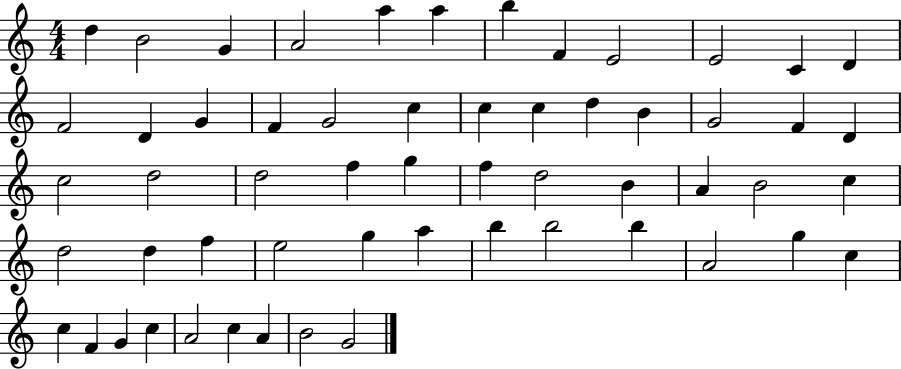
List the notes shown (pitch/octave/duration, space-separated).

D5/q B4/h G4/q A4/h A5/q A5/q B5/q F4/q E4/h E4/h C4/q D4/q F4/h D4/q G4/q F4/q G4/h C5/q C5/q C5/q D5/q B4/q G4/h F4/q D4/q C5/h D5/h D5/h F5/q G5/q F5/q D5/h B4/q A4/q B4/h C5/q D5/h D5/q F5/q E5/h G5/q A5/q B5/q B5/h B5/q A4/h G5/q C5/q C5/q F4/q G4/q C5/q A4/h C5/q A4/q B4/h G4/h